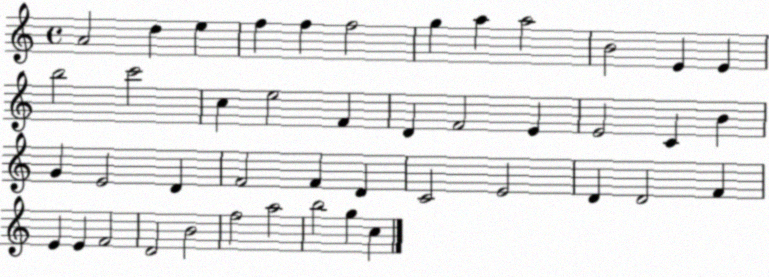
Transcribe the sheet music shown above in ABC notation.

X:1
T:
M:C
L:1/8
K:C
A4 d2 e2 | f2 f2 f4 | g2 a2 a4 | B4 E2 E2 |
b4 c'4 | c2 e4 F2 | D2 F4 E2 | E4 C2 B2 |
G2 E4 D2 | F4 F2 D2 | C4 E4 | D2 D4 F2 |
E2 E2 F4 | D4 B4 | f4 a4 | b4 g2 c2 |]